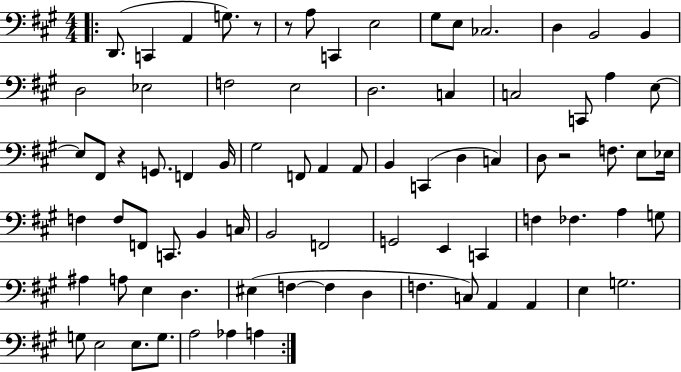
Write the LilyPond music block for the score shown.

{
  \clef bass
  \numericTimeSignature
  \time 4/4
  \key a \major
  \repeat volta 2 { \bar ".|:" d,8.( c,4 a,4 g8.) r8 | r8 a8 c,4 e2 | gis8 e8 ces2. | d4 b,2 b,4 | \break d2 ees2 | f2 e2 | d2. c4 | c2 c,8 a4 e8~ | \break e8 fis,8 r4 g,8. f,4 b,16 | gis2 f,8 a,4 a,8 | b,4 c,4( d4 c4) | d8 r2 f8. e8 ees16 | \break f4 f8 f,8 c,8. b,4 c16 | b,2 f,2 | g,2 e,4 c,4 | f4 fes4. a4 g8 | \break ais4 a8 e4 d4. | eis4( f4~ f4 d4 | f4. c8) a,4 a,4 | e4 g2. | \break g8 e2 e8. g8. | a2 aes4 a4 | }
}